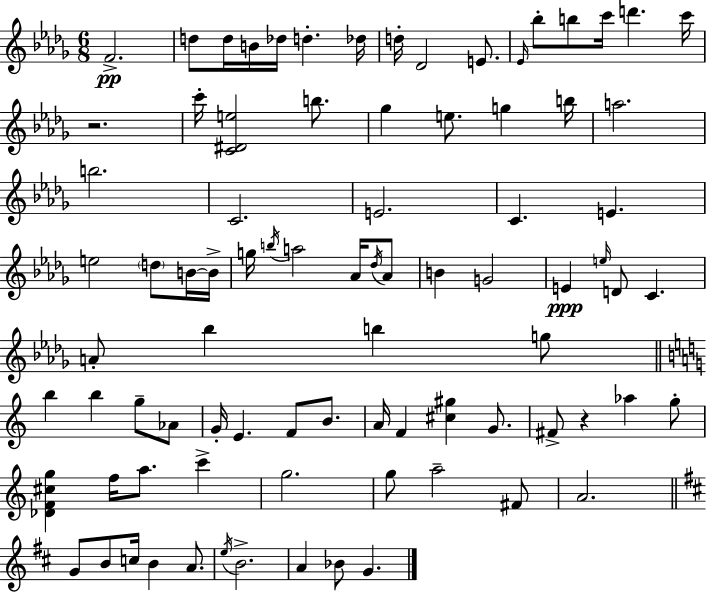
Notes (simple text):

F4/h. D5/e D5/s B4/s Db5/s D5/q. Db5/s D5/s Db4/h E4/e. {Eb4/s} Bb5/e B5/e C6/s D6/q. C6/s R/h. C6/s [C4,D#4,E5]/h B5/e. Gb5/q E5/e. G5/q B5/s A5/h. B5/h. C4/h. E4/h. C4/q. E4/q. E5/h D5/e B4/s B4/s G5/s {B5/s} A5/h Ab4/s {Db5/s} Ab4/e B4/q G4/h E4/q {E5/s} D4/e C4/q. A4/e Bb5/q B5/q G5/e B5/q B5/q G5/e Ab4/e G4/s E4/q. F4/e B4/e. A4/s F4/q [C#5,G#5]/q G4/e. F#4/e R/q Ab5/q G5/e [Db4,F4,C#5,G5]/q F5/s A5/e. C6/q G5/h. G5/e A5/h F#4/e A4/h. G4/e B4/e C5/s B4/q A4/e. {E5/s} B4/h. A4/q Bb4/e G4/q.